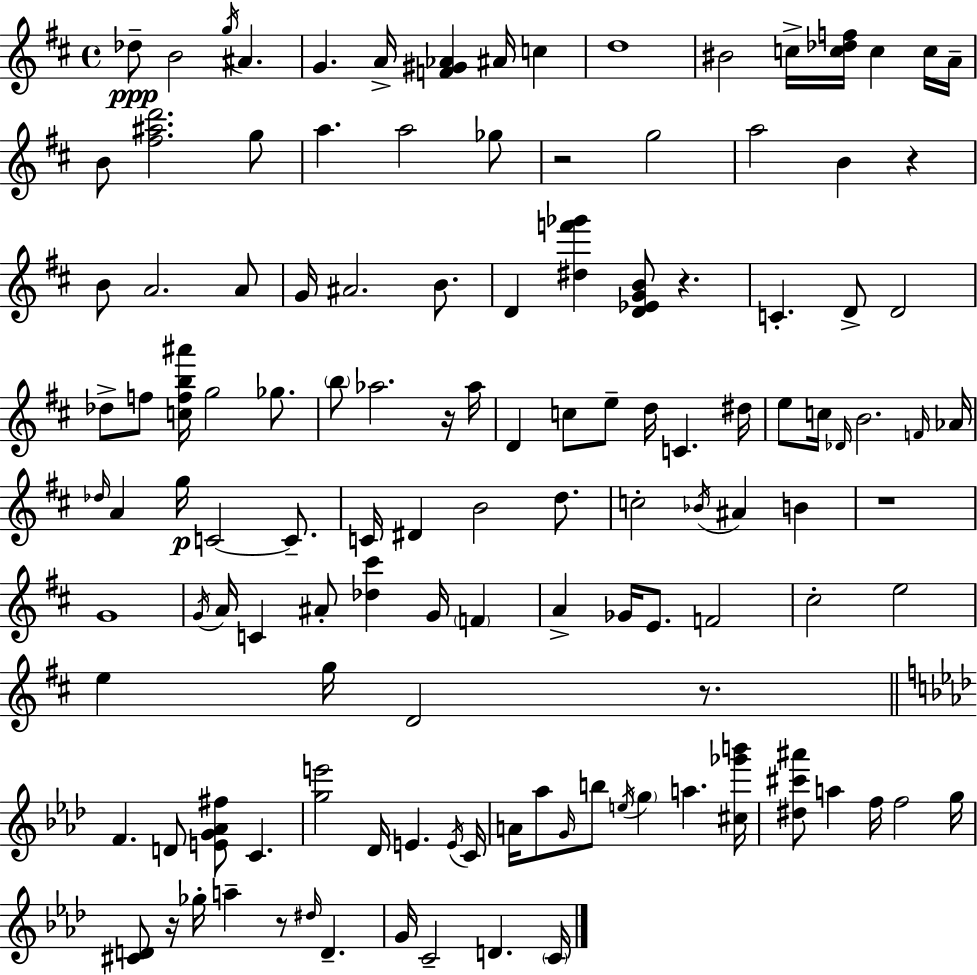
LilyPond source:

{
  \clef treble
  \time 4/4
  \defaultTimeSignature
  \key d \major
  des''8--\ppp b'2 \acciaccatura { g''16 } ais'4. | g'4. a'16-> <f' gis' aes'>4 ais'16 c''4 | d''1 | bis'2 c''16-> <c'' des'' f''>16 c''4 c''16 a'16-- | \break b'8 <fis'' ais'' d'''>2. g''8 | a''4. a''2 ges''8 | r2 g''2 | a''2 b'4 r4 | \break b'8 a'2. a'8 | g'16 ais'2. b'8. | d'4 <dis'' f''' ges'''>4 <d' ees' g' b'>8 r4. | c'4.-. d'8-> d'2 | \break des''8-> f''8 <c'' f'' b'' ais'''>16 g''2 ges''8. | \parenthesize b''8 aes''2. r16 aes''16 | d'4 c''8 e''8-- d''16 c'4. dis''16 | e''8 c''16 \grace { des'16 } b'2. \grace { f'16 } aes'16 | \break \grace { des''16 } a'4 g''16\p c'2~ c'8.-- | c'16 dis'4 b'2 d''8. | c''2-. \acciaccatura { bes'16 } ais'4 b'4 | r1 | \break g'1 | \acciaccatura { g'16 } a'16 c'4 ais'8-. <des'' cis'''>4 g'16 \parenthesize f'4 | a'4-> ges'16 e'8. f'2 | cis''2-. e''2 | \break e''4 g''16 d'2 r8. | \bar "||" \break \key aes \major f'4. d'8 <e' g' aes' fis''>8 c'4. | <g'' e'''>2 des'16 e'4. \acciaccatura { e'16 } c'16 | a'16 aes''8 \grace { g'16 } b''8 \acciaccatura { e''16 } \parenthesize g''4 a''4. <cis'' ges''' b'''>16 | <dis'' cis''' ais'''>8 a''4 f''16 f''2 g''16 | \break <cis' d'>8 r16 ges''16-. a''4-- r8 \grace { dis''16 } d'4.-- | g'16 c'2-- d'4. \parenthesize c'16 | \bar "|."
}